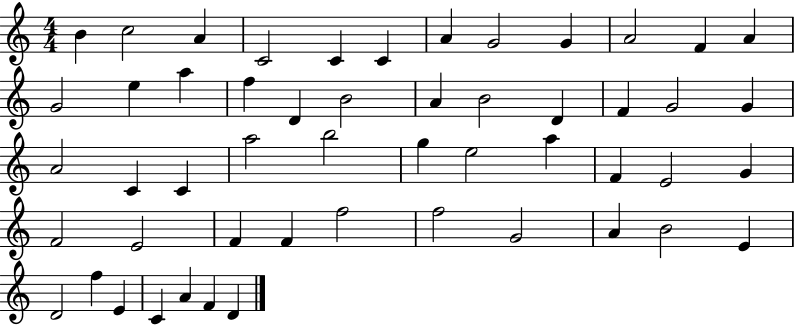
B4/q C5/h A4/q C4/h C4/q C4/q A4/q G4/h G4/q A4/h F4/q A4/q G4/h E5/q A5/q F5/q D4/q B4/h A4/q B4/h D4/q F4/q G4/h G4/q A4/h C4/q C4/q A5/h B5/h G5/q E5/h A5/q F4/q E4/h G4/q F4/h E4/h F4/q F4/q F5/h F5/h G4/h A4/q B4/h E4/q D4/h F5/q E4/q C4/q A4/q F4/q D4/q